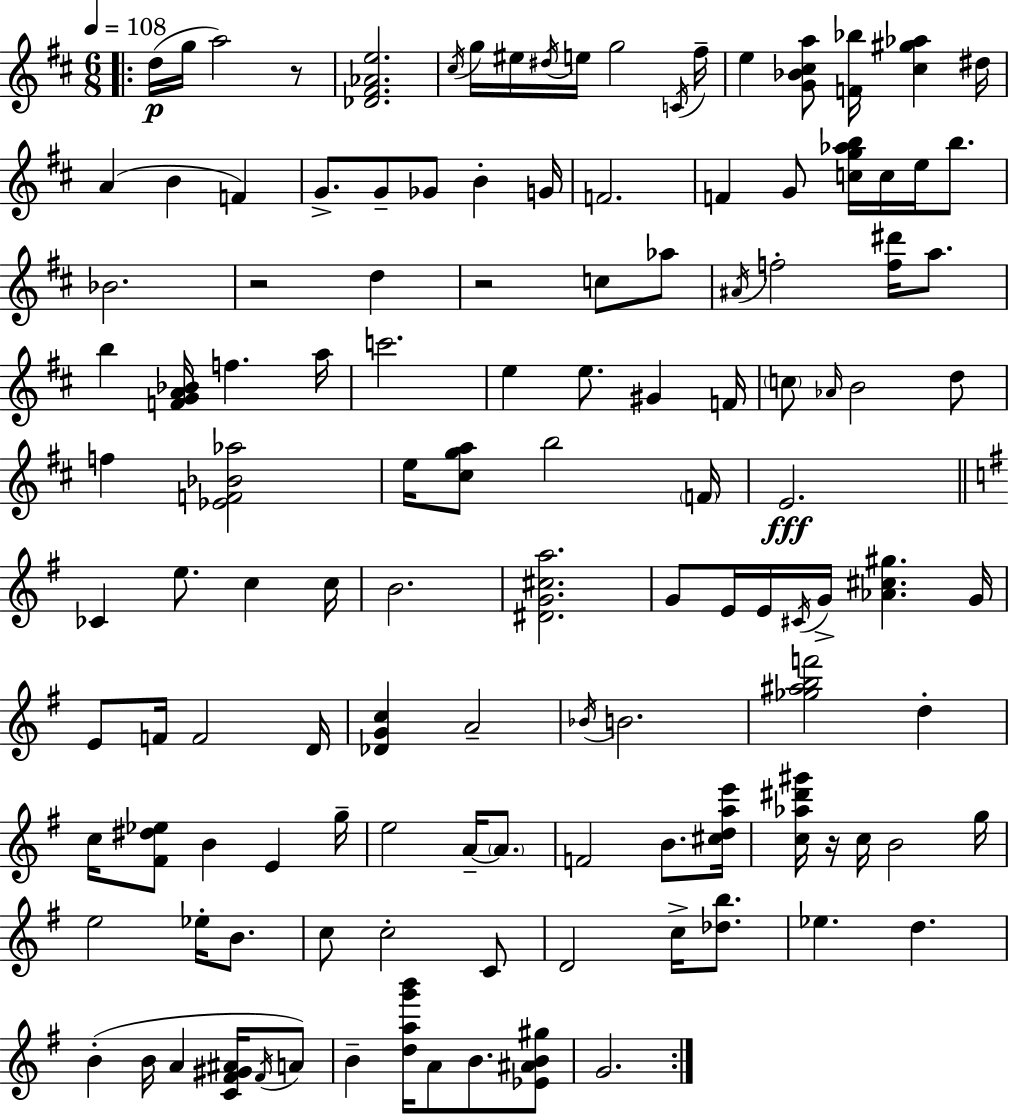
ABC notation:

X:1
T:
M:6/8
L:1/8
Q:1/4=108
K:D
|: (!p!d/2 g/2 a4) z | [_DF_Ae]6 | {/c/2} g/2 ^e/2 {/^d/2} =e/2 g4 {/=C/2} !tenuto!f/2 | e2 [G_Bca] [=F_b]/2 [c^g_a]2 ^d/2 |
(A2 B2 =F2) | !accent!G3/2 !tenuto!G _G .B2 =G/2 | =F6 | =F2 G [=cg_ab]/2 =c/2 e/2 b3/2 |
_B6 | z4 d2 | z4 =c _a | {/^A/2} .=f4 [=f^d']/2 =a3/2 |
b2 [=FGA_B]/2 =f3 a/2 | =c'6 | e2 e3/2 ^G2 =F/2 | =c {_A/2} B4 d |
=f2 [_E=F_B_a]4 | e/2 [cga] b4 =F/2 | !fff!E6 ||
K:Em
_C2 e3/2 =c2 =c/2 | B6 | [^DG^ca]6 | G E/2 E/2 {/^C/2} !accent!G/2 [_A^c^g]3 =G/2 |
E =F/2 =F4 D/2 | [_DGc]2 !tenuto!A4 | {/_B/2} =B6 | [_g^ab=f']4 .d2 |
c/2 [F^d_e] B2 =E2 !tenuto!g/2 | e4 !tenuto!A/2- A3/2 | =F4 B3/2 [^cdae']/2 | [c_a^d'^g']/2 z/2 c/2 B4 =g/2 |
e4 ._e/2 B3/2 | c .c4 C | D4 !accent!c/2 [_db]3/2 | _e3 d3 |
(.B2 B/2 A2 [CF^G^A]/2 {/F/2} =A) | !tenuto!B2 [dag'b']/2 A B3/2 [_E^AB^g] | G6 :|